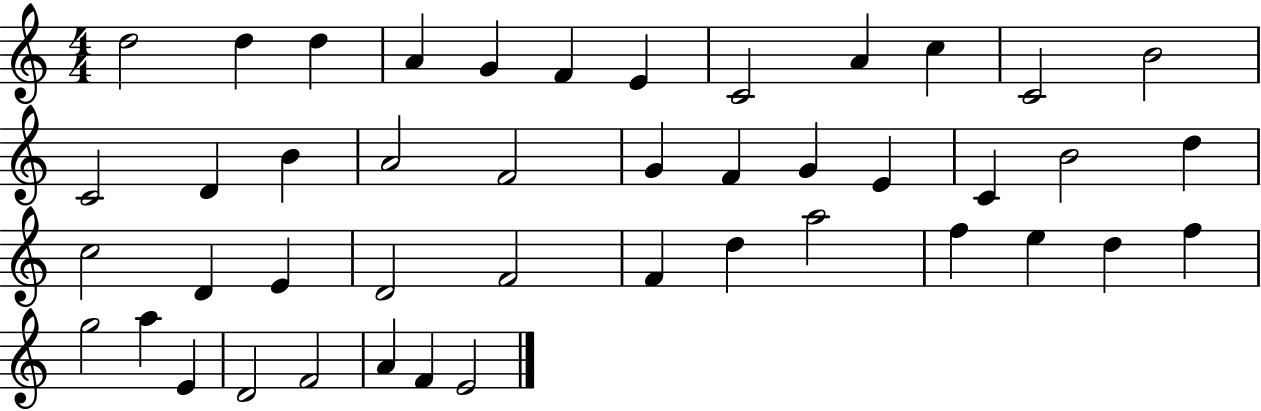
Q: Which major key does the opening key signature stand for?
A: C major